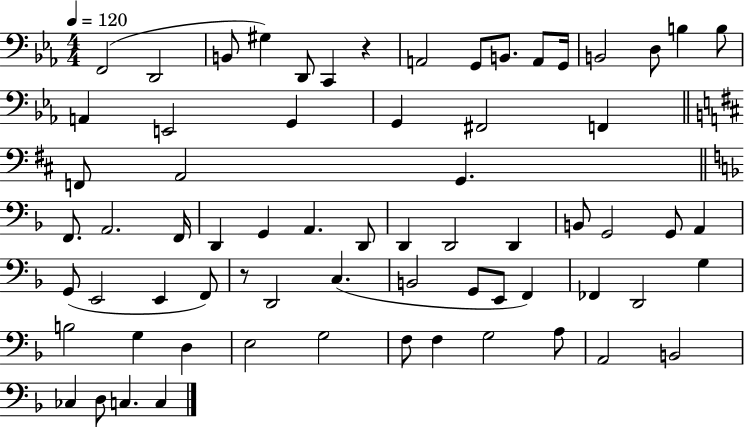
{
  \clef bass
  \numericTimeSignature
  \time 4/4
  \key ees \major
  \tempo 4 = 120
  f,2( d,2 | b,8 gis4) d,8 c,4 r4 | a,2 g,8 b,8. a,8 g,16 | b,2 d8 b4 b8 | \break a,4 e,2 g,4 | g,4 fis,2 f,4 | \bar "||" \break \key d \major f,8 a,2 g,4. | \bar "||" \break \key f \major f,8. a,2. f,16 | d,4 g,4 a,4. d,8 | d,4 d,2 d,4 | b,8 g,2 g,8 a,4 | \break g,8( e,2 e,4 f,8) | r8 d,2 c4.( | b,2 g,8 e,8 f,4) | fes,4 d,2 g4 | \break b2 g4 d4 | e2 g2 | f8 f4 g2 a8 | a,2 b,2 | \break ces4 d8 c4. c4 | \bar "|."
}